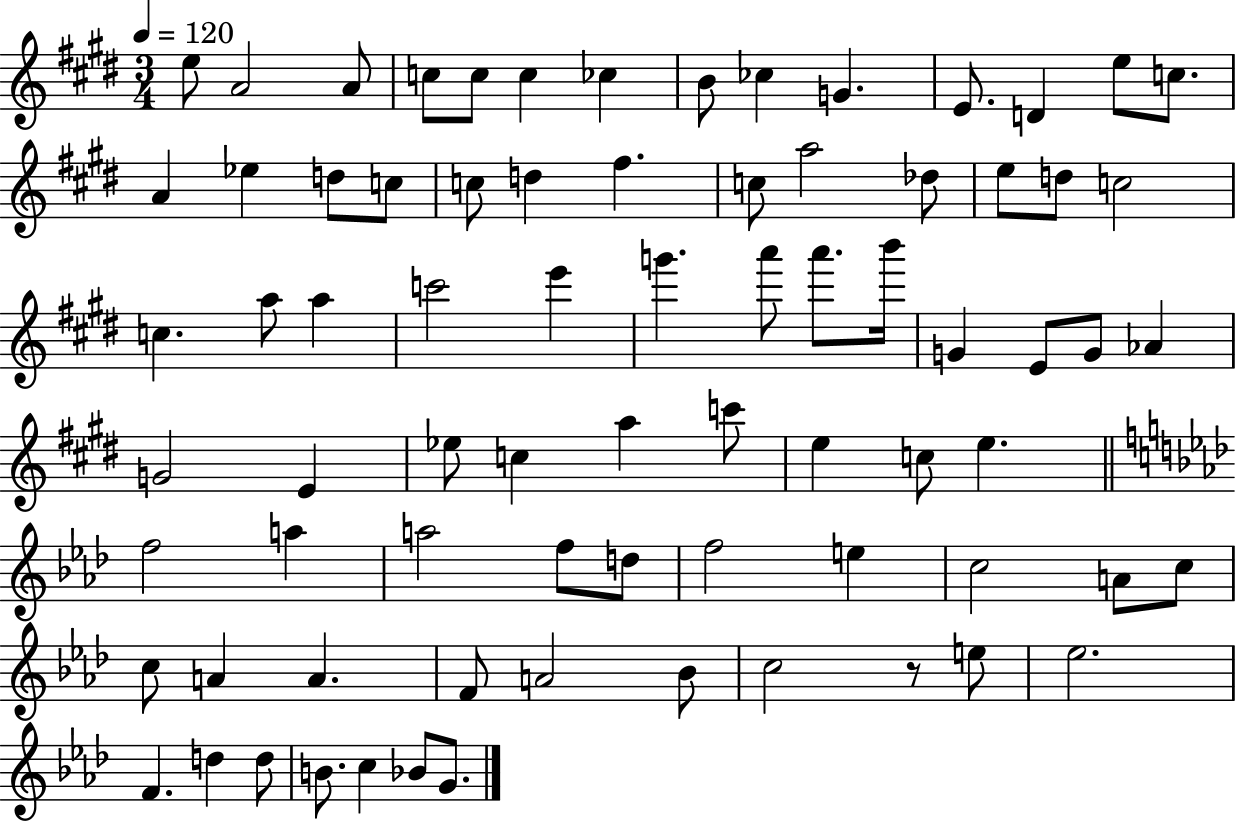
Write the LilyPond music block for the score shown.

{
  \clef treble
  \numericTimeSignature
  \time 3/4
  \key e \major
  \tempo 4 = 120
  e''8 a'2 a'8 | c''8 c''8 c''4 ces''4 | b'8 ces''4 g'4. | e'8. d'4 e''8 c''8. | \break a'4 ees''4 d''8 c''8 | c''8 d''4 fis''4. | c''8 a''2 des''8 | e''8 d''8 c''2 | \break c''4. a''8 a''4 | c'''2 e'''4 | g'''4. a'''8 a'''8. b'''16 | g'4 e'8 g'8 aes'4 | \break g'2 e'4 | ees''8 c''4 a''4 c'''8 | e''4 c''8 e''4. | \bar "||" \break \key aes \major f''2 a''4 | a''2 f''8 d''8 | f''2 e''4 | c''2 a'8 c''8 | \break c''8 a'4 a'4. | f'8 a'2 bes'8 | c''2 r8 e''8 | ees''2. | \break f'4. d''4 d''8 | b'8. c''4 bes'8 g'8. | \bar "|."
}